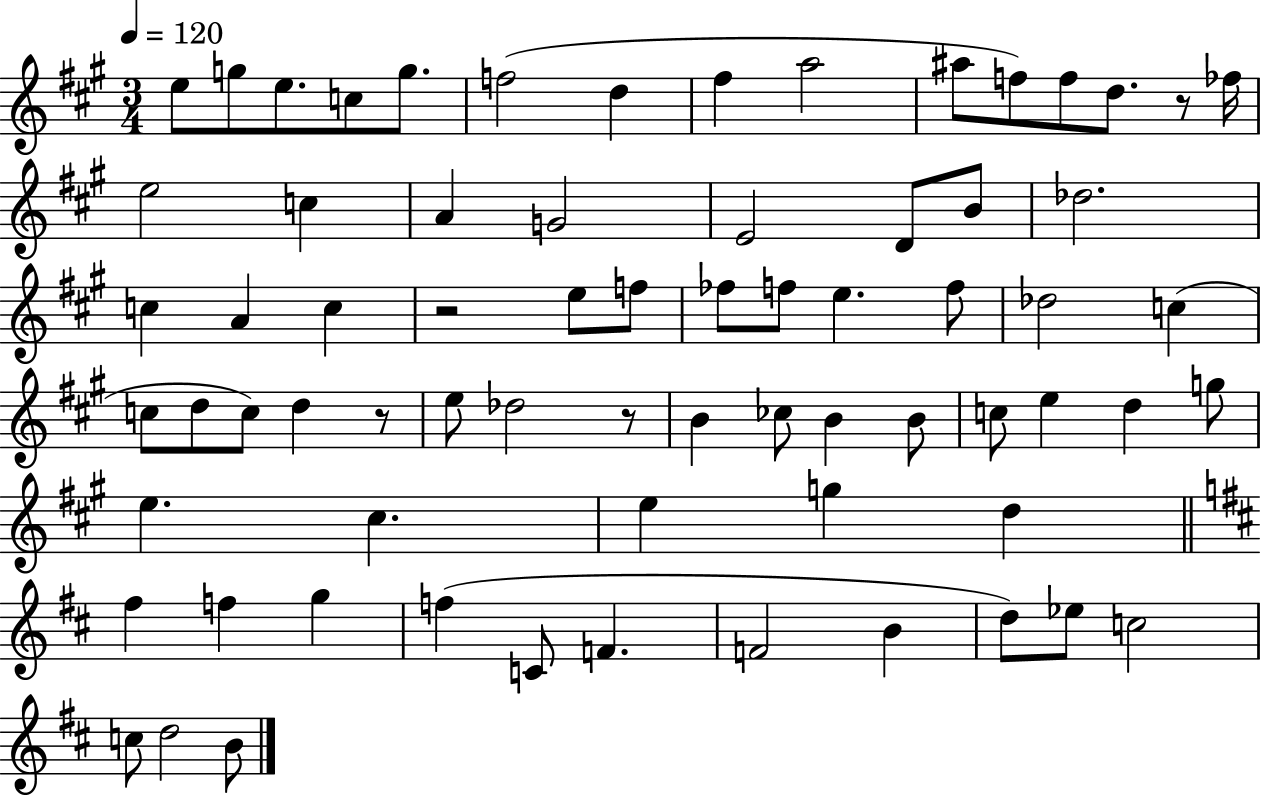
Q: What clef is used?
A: treble